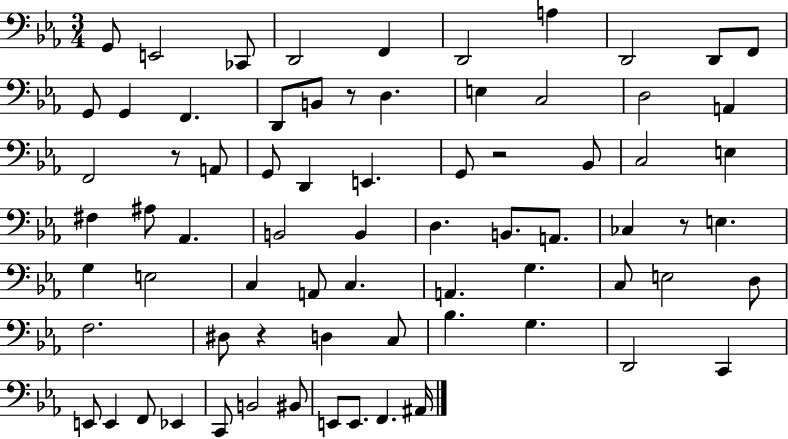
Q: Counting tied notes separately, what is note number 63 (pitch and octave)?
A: B2